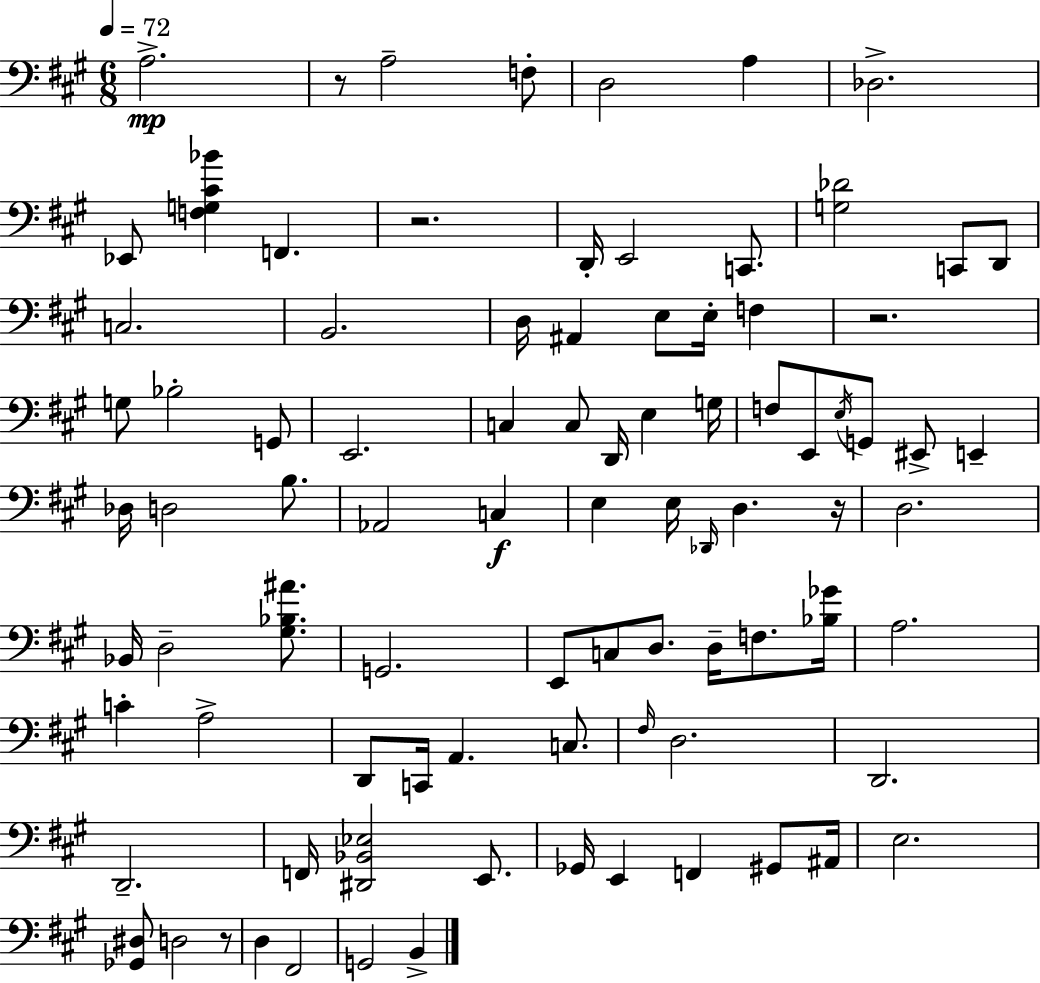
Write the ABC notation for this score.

X:1
T:
M:6/8
L:1/8
Q:1/4=72
K:A clef=bass
!mp!!accent!A,6 | z !tenuto!A,4 .=F, | D,4 A,2 | !accent!_D,6 |
_E,, [=F,=G,C_B]2 =F,,3 | z6 | .D,,/2 E,,4 =C,,3/2 | [=G,_D]4 =C,, =D,, |
=C,6 | B,,6 | D,/2 ^A,,2 E, .E,/2 =F,2 | z6 |
=G, ._B,4 =G,, | E,,6 | =C,2 =C, D,,/2 E,2 =G,/2 | =F, E,, {/E,/2} =G,, !accent!^E,, !tenuto!=E,,2 |
_D,/2 =D,4 B,3/2 | _A,,4 !f!=C,2 | E,2 E,/2 {_D,,/2} =D,3 z/2 | D,6 |
_B,,/2 !tenuto!D,4 [G,_B,^A]3/2 | =G,,6 | E,, =C, D,3/2 !tenuto!D,/2 =F,3/2 [_B,_G]/2 | A,6 |
.=C2 !accent!A,4 | D,, =C,,/2 A,,3 =C,3/2 | {F,/2} D,6 | D,,6 |
!tenuto!D,,6 | =F,,/2 [^D,,_B,,_E,]4 =E,,3/2 | _G,,/2 E,,2 =F,,2 ^G,, ^A,,/2 | E,6 |
[_G,,^D,] =D,4 z | D,2 F,,4 | =G,,4 !accent!B,,2 |]